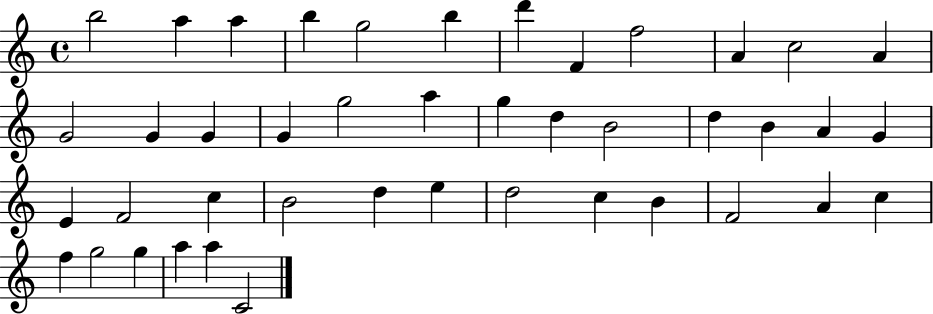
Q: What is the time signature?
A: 4/4